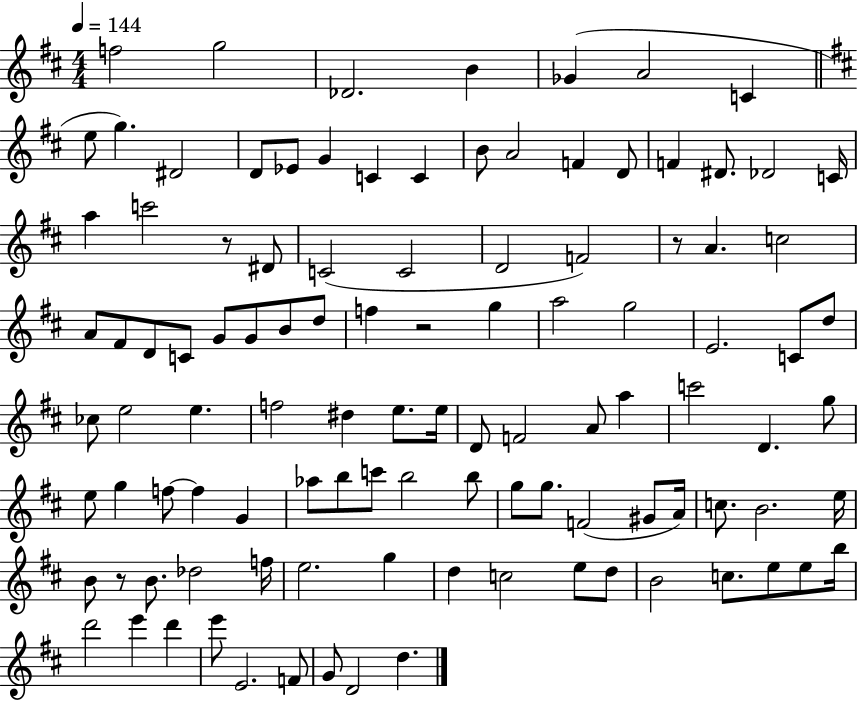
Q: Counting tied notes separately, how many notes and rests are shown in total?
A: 107